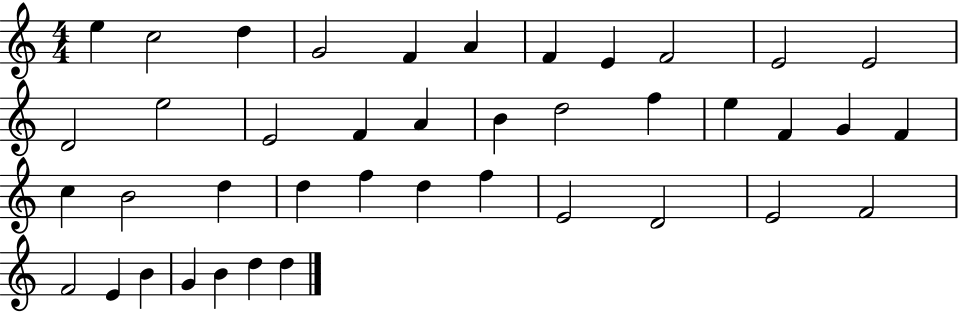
X:1
T:
M:4/4
L:1/8
K:C
e2 c4 d2 | G4 F2 A2 | F2 E2 F4 | E4 E4 |
D4 e4 | E4 F2 A2 | B2 d4 f2 | e2 F2 G2 F2 |
c2 B4 d2 | d2 f2 d2 f2 | E4 D4 | E4 F4 |
F4 E2 B2 | G2 B2 d2 d2 |]